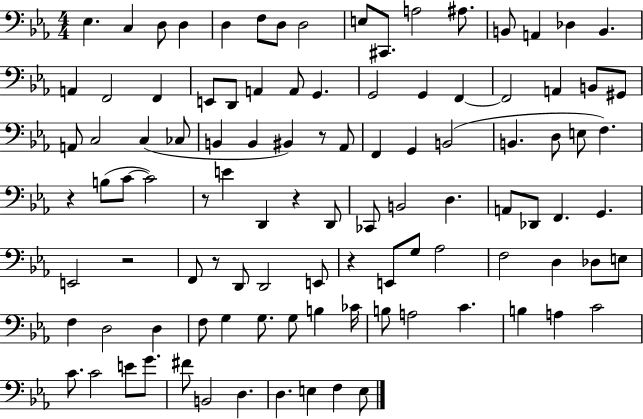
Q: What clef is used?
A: bass